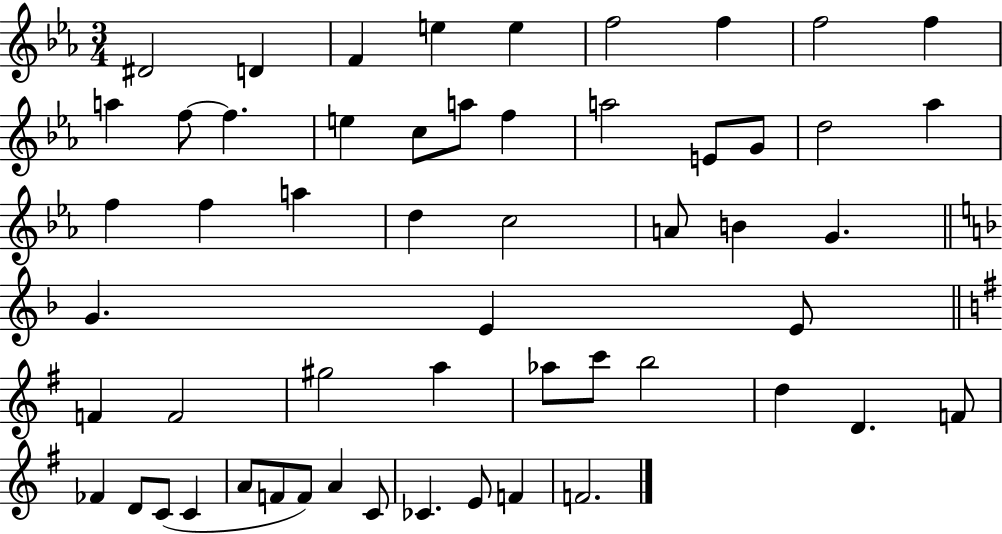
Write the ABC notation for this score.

X:1
T:
M:3/4
L:1/8
K:Eb
^D4 =D2 | F2 =e2 =e2 | f4 f2 | f4 f2 |
=a2 f- f3 | =e2 c =a f2 | =a4 =E G | d4 a2 |
f2 f2 =a2 | d2 c4 | =A =B2 G3 ||
K:F
G3 E2 E ||
K:G
=F2 =F4 | ^g4 a2 | _a c' b4 | d2 D3 =F |
_F2 D (C C2 | A =F =F) A2 C | _C3 E =F2 | =F6 |]